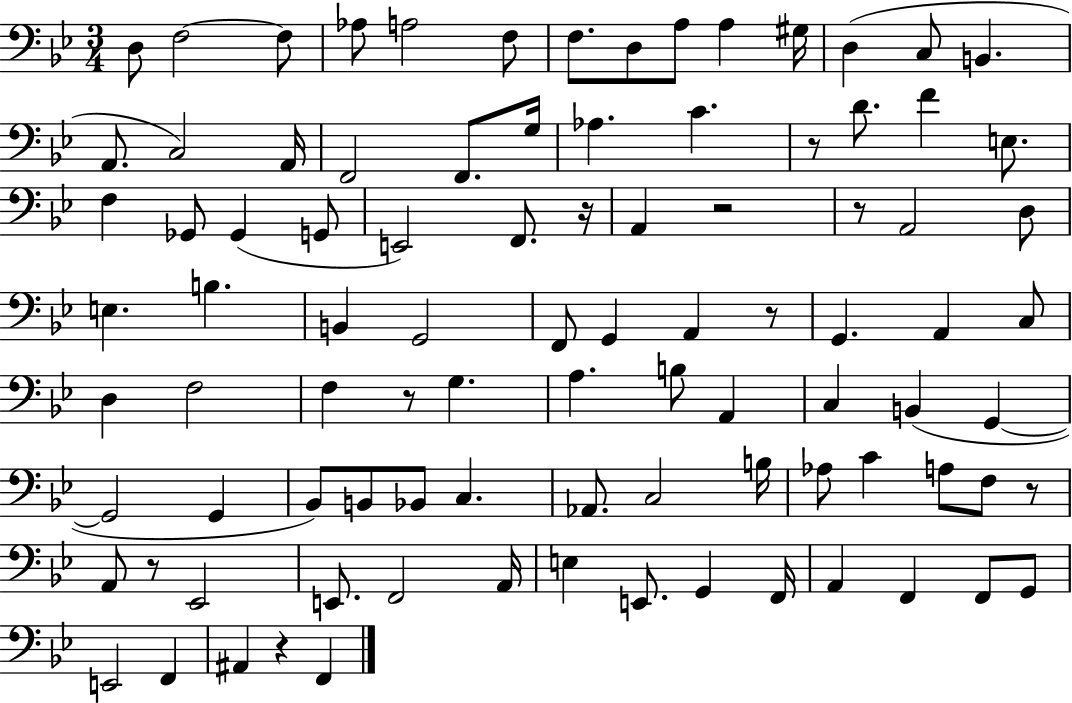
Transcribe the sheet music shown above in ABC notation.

X:1
T:
M:3/4
L:1/8
K:Bb clef=bass
D, F,4- F, | _A, =A,4 F, | F,3/2 D, A, A,2 ^G,/2 | (D,2 C, =B,,3 |
A,,3/2 C,4) A,,/2 | F,,4 F,,3/2 G,/2 | _A,3 C3 | z D3/2 F2 =E,3/2 |
F,2 _G,, (_G,,2 =G,, | =E,,4) F,,3/2 z/2 | A,,2 z4 | z A,,4 D, |
=E,3 =B,3 | =B,,2 G,,4 | F,, G,,2 A,,2 z | G,,3 A,,2 C, |
D,2 F,4 | F,2 z G,3 | A,3 =B, A,,2 | C,2 (=B,,2 G,,2- |
G,,4 G,,2 | B,,) =B,, _B,, C,3 | _A,,3/2 C,4 =B,/2 | _A, C2 =A, F, z |
A,, z E,,4 | =E,,3/2 F,,4 A,,/2 | =E,2 =E,,3/2 G,,2 F,,/2 | A,,2 F,,2 F,, G,, |
=E,,4 F,,2 | ^A,,2 z2 F,,2 |]